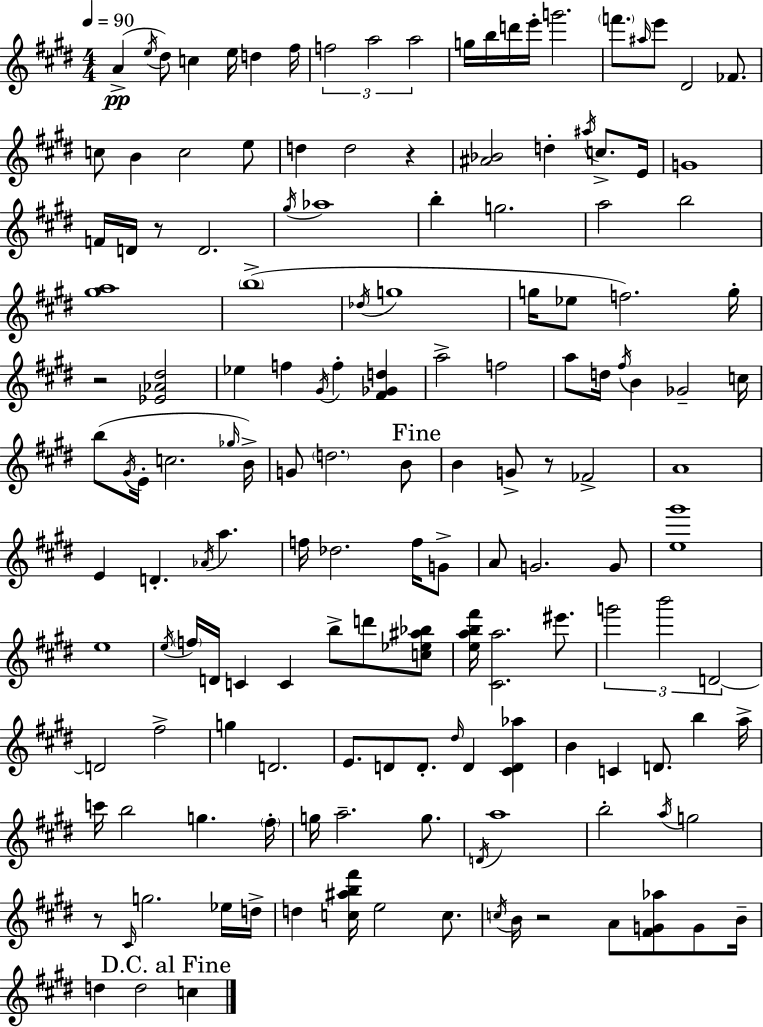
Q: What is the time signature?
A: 4/4